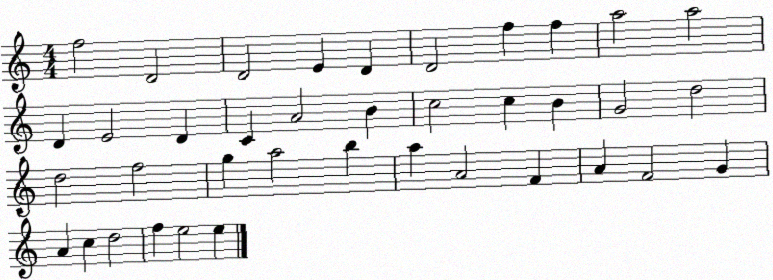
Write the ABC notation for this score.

X:1
T:
M:4/4
L:1/8
K:C
f4 D4 | D4 E2 D2 | D4 f2 f2 | a4 a4 |
D2 E4 D2 | C2 A4 B2 | c4 c2 B2 | G4 d4 |
d4 f4 | g2 a4 b2 | a2 A4 F2 | A2 F4 G2 |
A2 c2 d4 | f2 e4 e2 |]